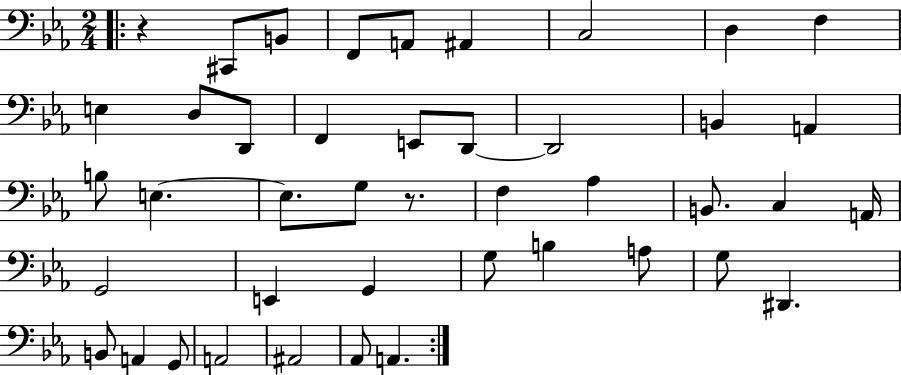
X:1
T:
M:2/4
L:1/8
K:Eb clef=bass
|: z2 ^C,, =B,, | F,, =A,, ^A,,2 | C,4 | D,2 F,2 |
=E,2 D, D,, | F,,2 =E,, D,,- | D,,4 | =B,,2 =A,,2 |
=B, =E,3- | =E,3/2 G, z3/2 | F,2 A,2 | =B,,3/2 C,2 =A,,/2 |
G,,4 | =E,,2 G,,2 | G, =B,2 =A, | G, ^D,,3 |
=B,, =A,,2 G,, | =A,,4 | ^A,,4 | A,, =A,,3 :|